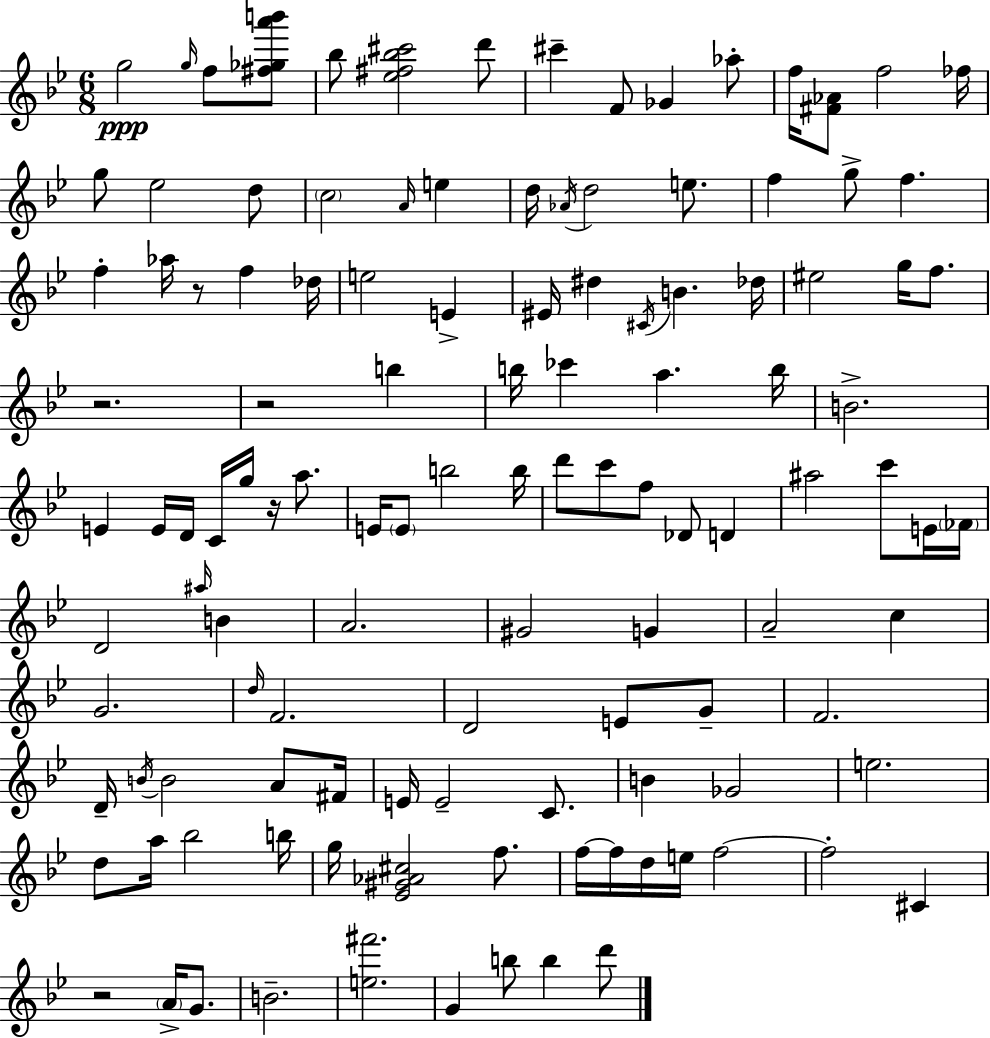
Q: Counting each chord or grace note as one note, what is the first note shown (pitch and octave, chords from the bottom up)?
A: G5